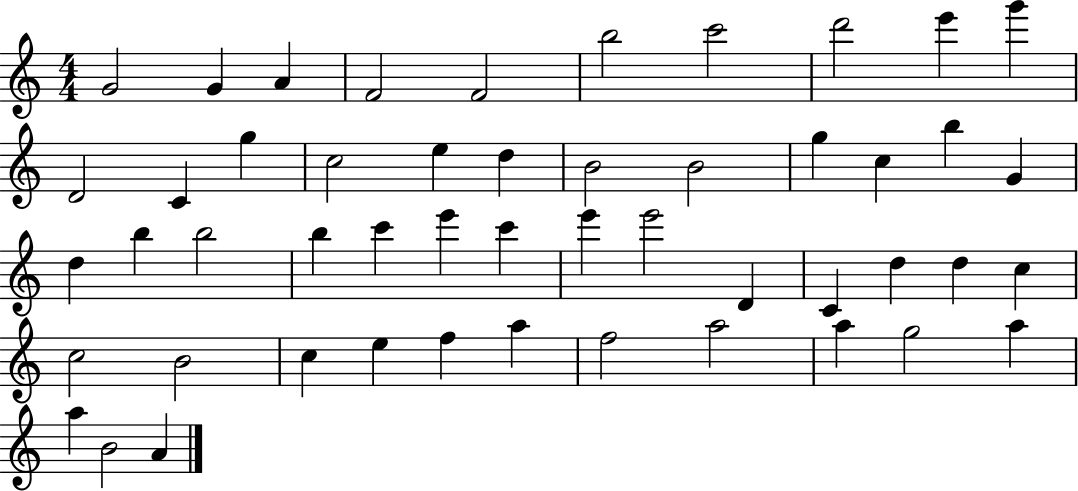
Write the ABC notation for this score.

X:1
T:
M:4/4
L:1/8
K:C
G4 G2 A2 | F4 F4 | b4 c'4 | d'4 e'2 g'2 |
D4 C2 g2 | c4 e2 d2 | B4 B4 | g2 c2 b2 G2 |
d2 b2 b4 | b2 c'2 e'2 c'2 | e'2 e'4 D2 | C2 d2 d2 c2 |
c4 B4 | c2 e2 f2 a2 | f4 a4 | a2 g4 a2 |
a2 B4 A2 |]